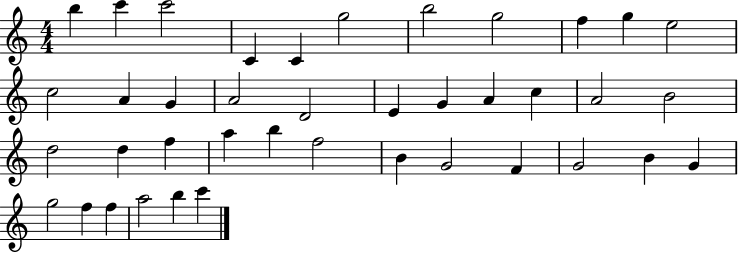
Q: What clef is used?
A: treble